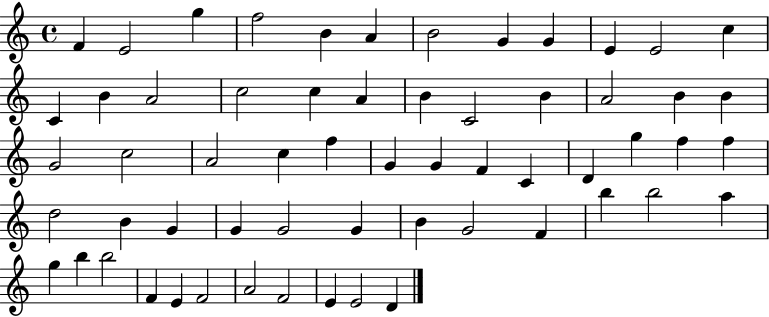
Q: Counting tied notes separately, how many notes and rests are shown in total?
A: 60